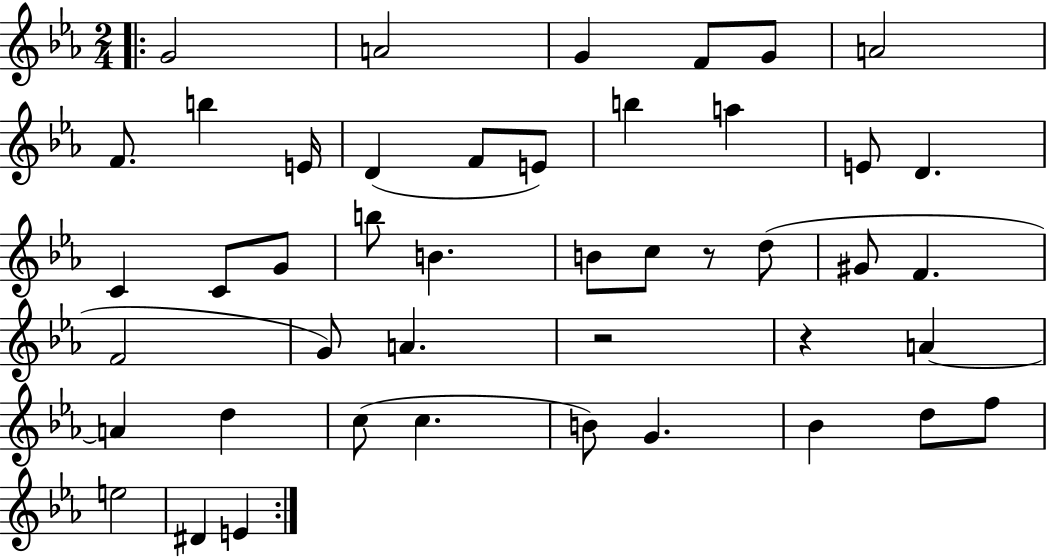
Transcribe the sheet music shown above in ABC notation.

X:1
T:
M:2/4
L:1/8
K:Eb
|: G4 | =A4 | G2 F G | =A4 |
F3/2 =b2 =E/2 | (D2 F =E) | =b2 =a2 | =E D3 |
C2 C G | =b =B3 | =B c z (d | ^G F3 |
F4 | G) =A3 | z4 | z2 =A2- |
=A2 d2 | (c c3 | =B) G3 | B2 d f |
=e4 | ^D2 =E2 :|